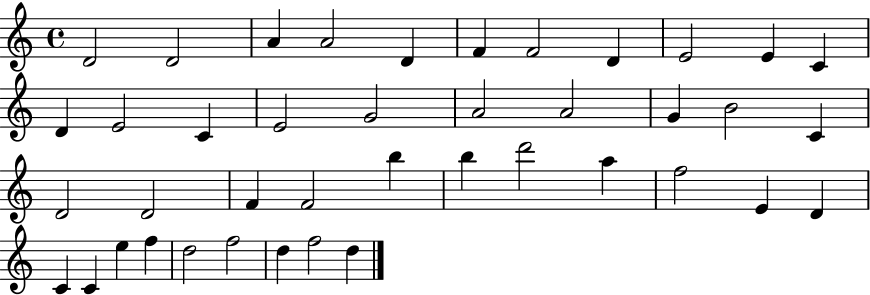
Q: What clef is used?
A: treble